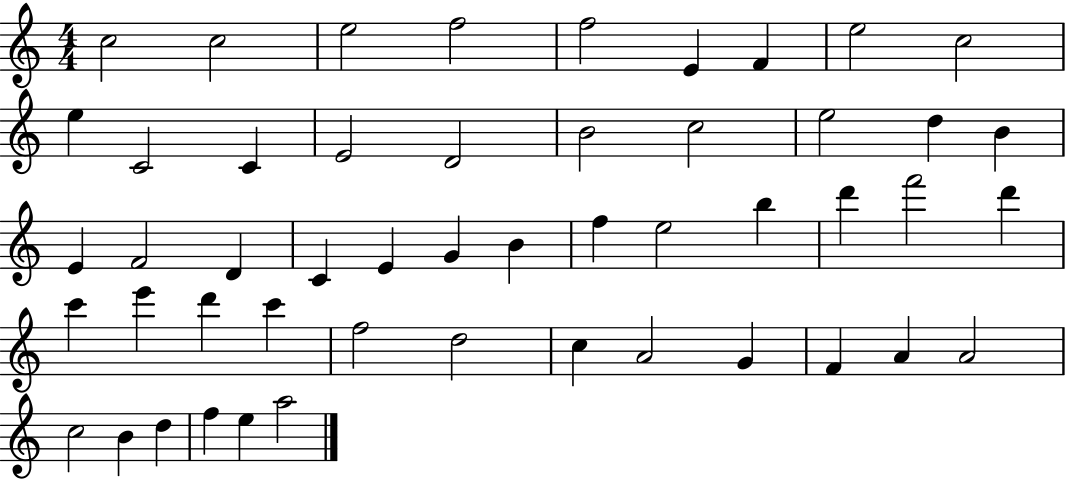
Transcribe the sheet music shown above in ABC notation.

X:1
T:
M:4/4
L:1/8
K:C
c4 c4 | e4 f4 | f4 E2 F2 | e4 c4 |
e2 C4 C2 | E4 D4 | B4 c4 | e4 d2 B2 |
E2 F4 D2 | C2 E2 G2 B2 | f2 e4 b2 | d'2 f'4 d'2 |
c'2 e'2 d'2 c'2 | f4 d4 | c2 A4 G2 | F2 A2 A4 |
c4 B2 d2 | f2 e2 a4 |]